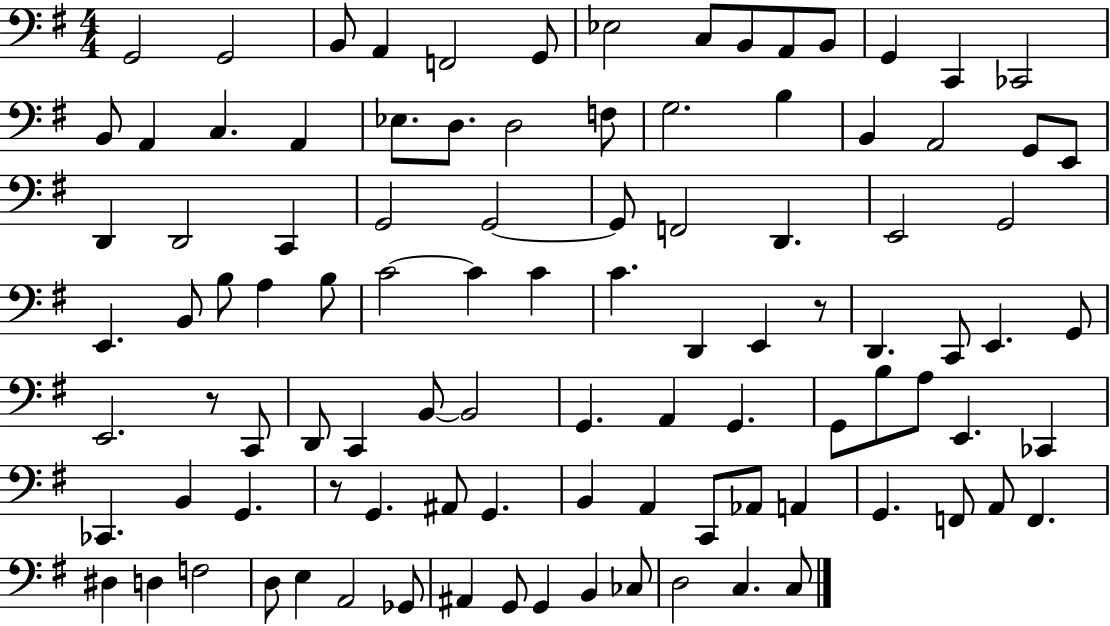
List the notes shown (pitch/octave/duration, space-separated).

G2/h G2/h B2/e A2/q F2/h G2/e Eb3/h C3/e B2/e A2/e B2/e G2/q C2/q Cb2/h B2/e A2/q C3/q. A2/q Eb3/e. D3/e. D3/h F3/e G3/h. B3/q B2/q A2/h G2/e E2/e D2/q D2/h C2/q G2/h G2/h G2/e F2/h D2/q. E2/h G2/h E2/q. B2/e B3/e A3/q B3/e C4/h C4/q C4/q C4/q. D2/q E2/q R/e D2/q. C2/e E2/q. G2/e E2/h. R/e C2/e D2/e C2/q B2/e B2/h G2/q. A2/q G2/q. G2/e B3/e A3/e E2/q. Cb2/q Cb2/q. B2/q G2/q. R/e G2/q. A#2/e G2/q. B2/q A2/q C2/e Ab2/e A2/q G2/q. F2/e A2/e F2/q. D#3/q D3/q F3/h D3/e E3/q A2/h Gb2/e A#2/q G2/e G2/q B2/q Cb3/e D3/h C3/q. C3/e